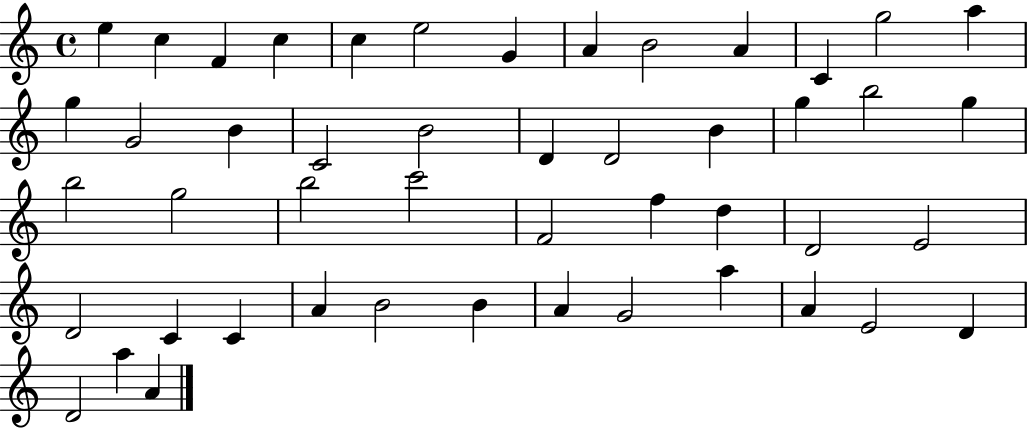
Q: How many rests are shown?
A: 0